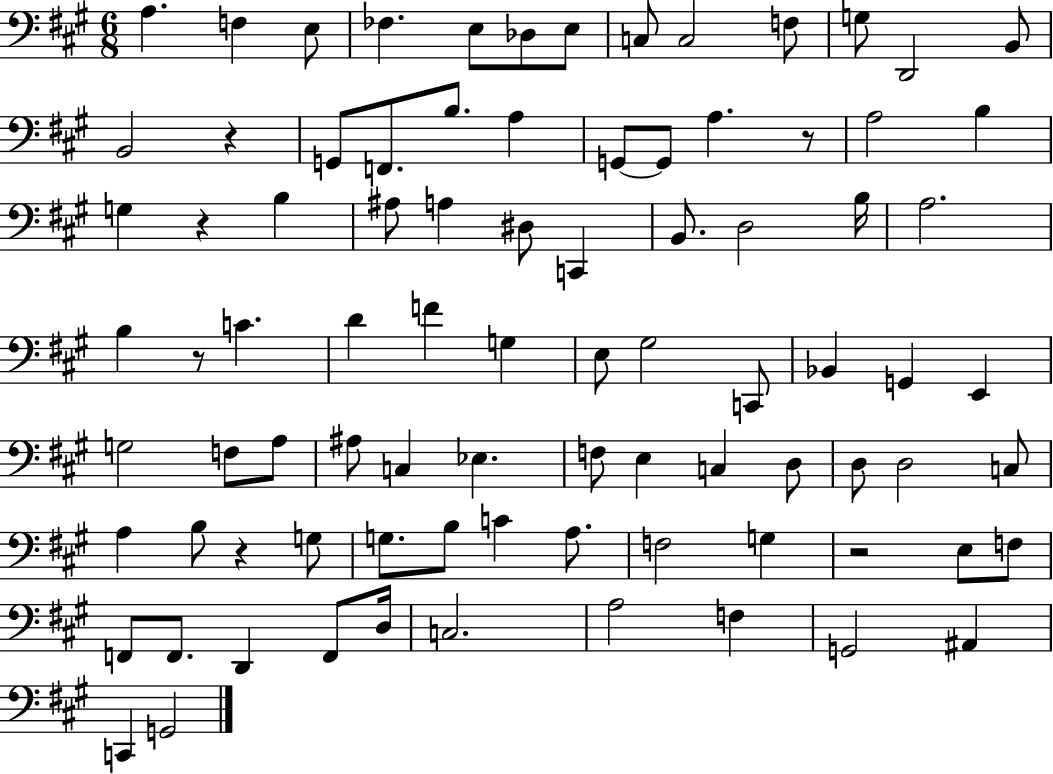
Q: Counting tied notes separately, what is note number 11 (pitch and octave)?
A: G3